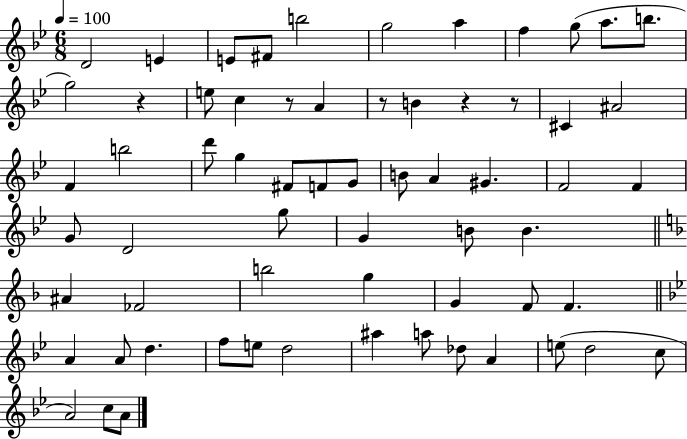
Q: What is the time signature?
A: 6/8